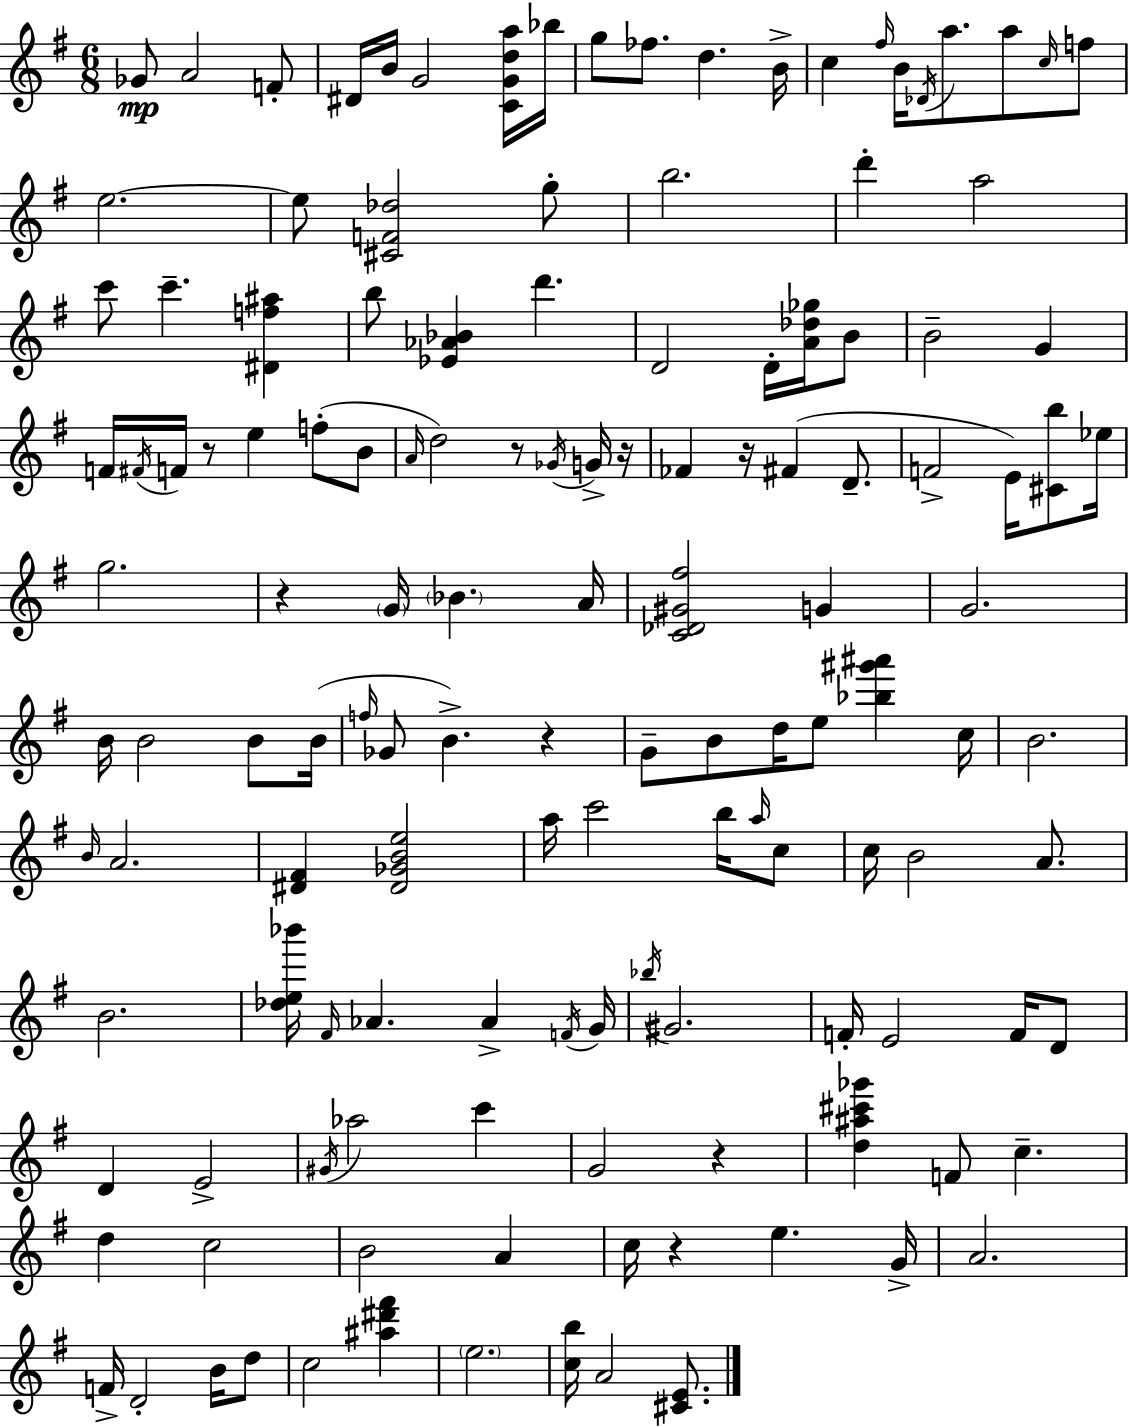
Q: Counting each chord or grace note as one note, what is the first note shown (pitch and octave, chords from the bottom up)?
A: Gb4